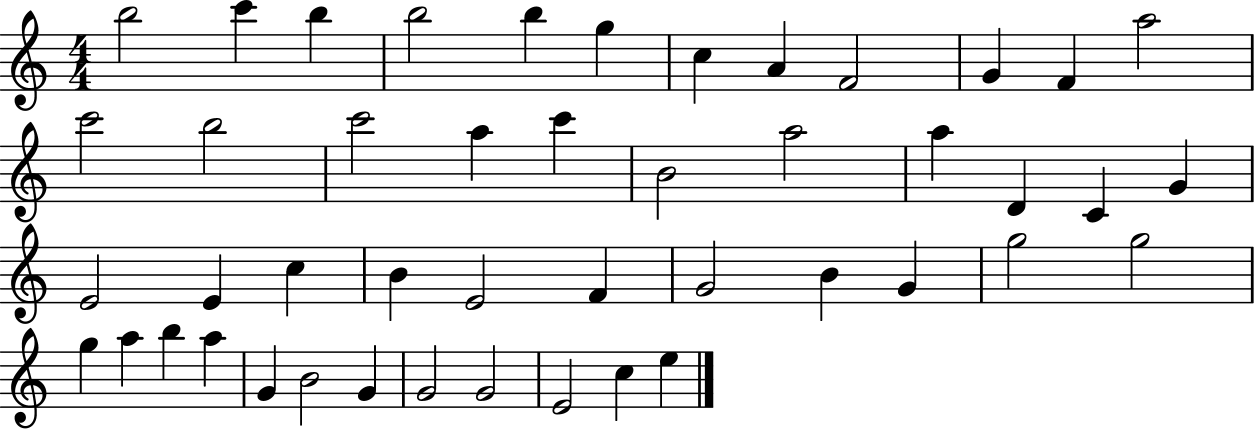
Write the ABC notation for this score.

X:1
T:
M:4/4
L:1/8
K:C
b4 c'2 b2 | b4 b2 g2 | c2 A2 F4 | G2 F2 a4 |
c'4 b4 | c'4 a2 c'2 | B4 a4 | a2 D2 C2 G2 |
E4 E2 c2 | B2 E4 F2 | G4 B2 G2 | g4 g4 |
g2 a2 b2 a2 | G2 B4 G2 | G4 G4 | E4 c2 e2 |]